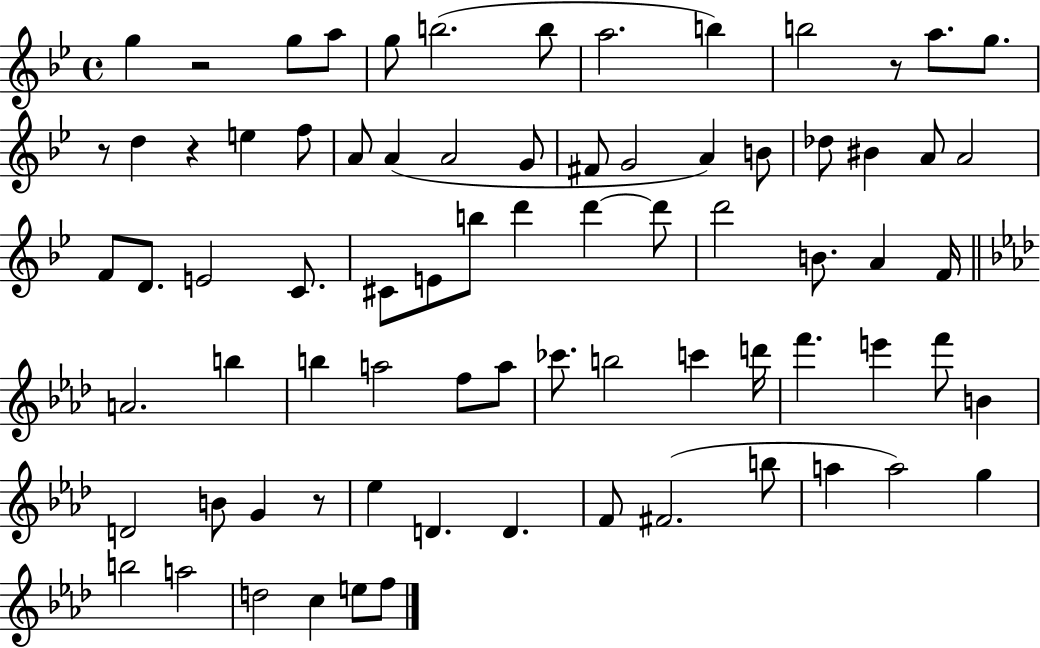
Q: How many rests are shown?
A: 5